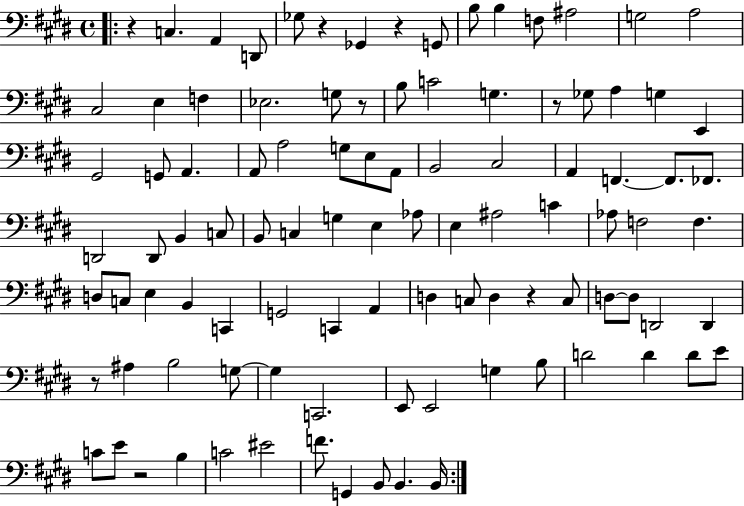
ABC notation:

X:1
T:
M:C
L:1/8
K:E clef=bass
|: z2 =C,3 A,,2 =D,, | _G, z2 _G,,2 z2 =G,, | B, B,2 =F, ^A,4 | =G,4 A,4 |
C,4 E,2 =F,2 | _E,6 =G, z | B, =C4 =G,3 | z _G, A,2 =G,2 E,,2 |
G,,4 =G,, A,,3 | A,, A,4 =G, E, A,, | B,,4 C,4 | A,,2 =F,,3- =F,,3/2 _F,,3/2 |
=D,,4 =D,, B,,2 =C, | B,, =C,2 =G,2 E,2 _A, | E,2 ^A,4 =C2 | _A, =F,4 =F,3 |
=D, =C, E,2 B,,2 =C,,2 | =G,,4 =C,,2 A,,2 | =D,2 =C, =D,2 z2 =C, | =D,- =D, =D,,4 =D,,2 |
z ^A,2 B,4 =G,- | =G,2 =C,,6 | E,, E,,4 =G,2 B, | =D4 =D2 =D E |
=C E z4 B,2 | =C4 ^E4 | =F3/2 =G,,2 B,, B,,3 B,,/2 :|